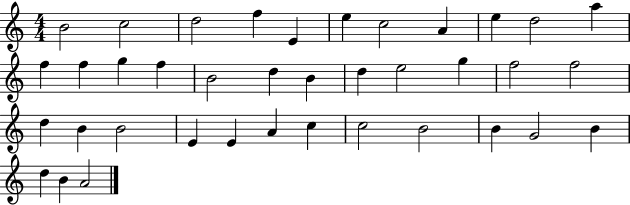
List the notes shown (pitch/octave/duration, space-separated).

B4/h C5/h D5/h F5/q E4/q E5/q C5/h A4/q E5/q D5/h A5/q F5/q F5/q G5/q F5/q B4/h D5/q B4/q D5/q E5/h G5/q F5/h F5/h D5/q B4/q B4/h E4/q E4/q A4/q C5/q C5/h B4/h B4/q G4/h B4/q D5/q B4/q A4/h